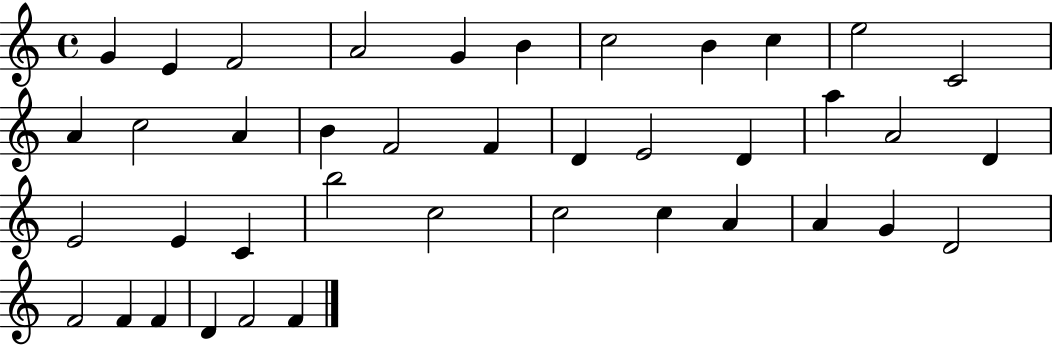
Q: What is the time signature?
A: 4/4